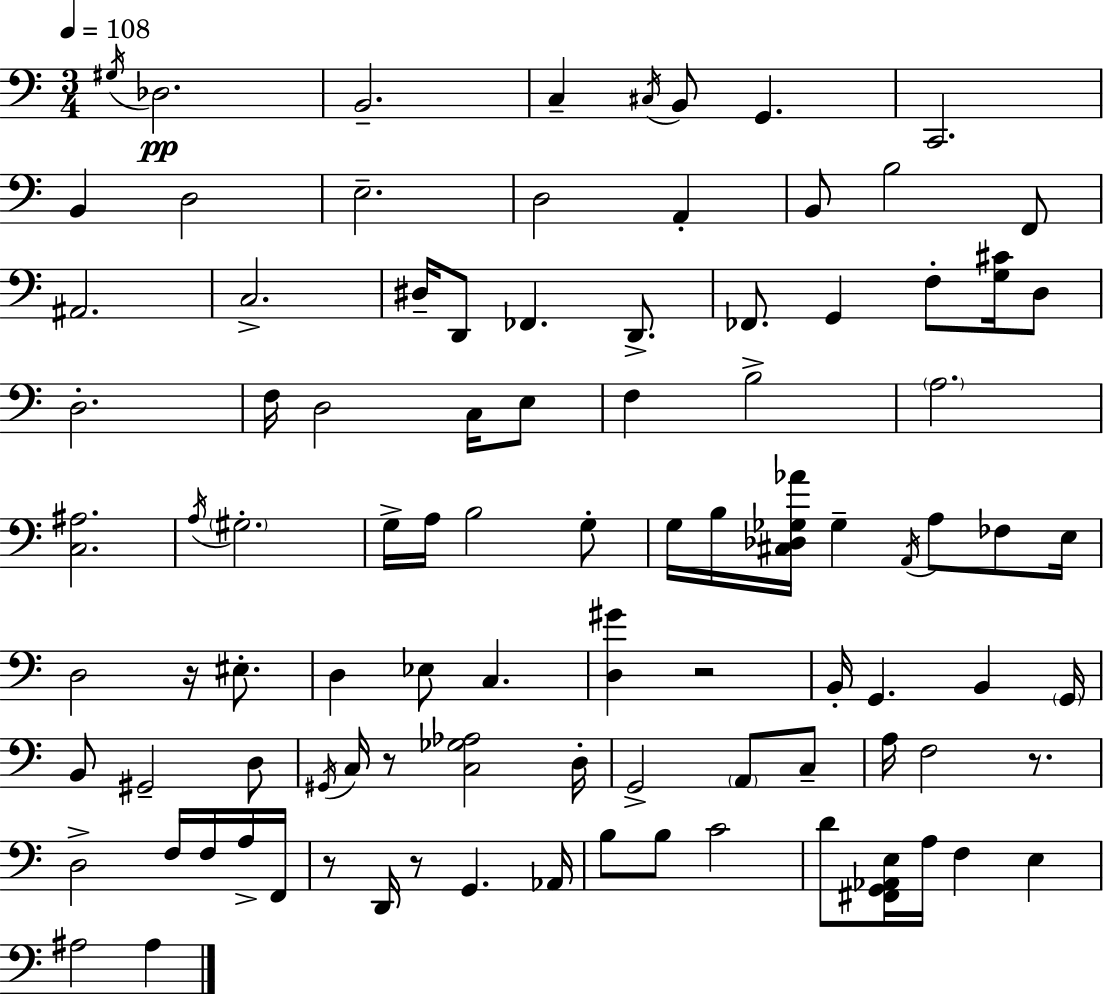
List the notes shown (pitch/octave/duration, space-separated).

{G#3/s} Db3/h. B2/h. C3/q {C#3/s} B2/e G2/q. C2/h. B2/q D3/h E3/h. D3/h A2/q B2/e B3/h F2/e A#2/h. C3/h. D#3/s D2/e Fb2/q. D2/e. Fb2/e. G2/q F3/e [G3,C#4]/s D3/e D3/h. F3/s D3/h C3/s E3/e F3/q B3/h A3/h. [C3,A#3]/h. {A3/s} G#3/h. G3/s A3/s B3/h G3/e G3/s B3/s [C#3,Db3,Gb3,Ab4]/s Gb3/q {A2/s} A3/e Fb3/e E3/s D3/h R/s E#3/e. D3/q Eb3/e C3/q. [D3,G#4]/q R/h B2/s G2/q. B2/q G2/s B2/e G#2/h D3/e {G#2/s} C3/s R/e [C3,Gb3,Ab3]/h D3/s G2/h A2/e C3/e A3/s F3/h R/e. D3/h F3/s F3/s A3/s F2/s R/e D2/s R/e G2/q. Ab2/s B3/e B3/e C4/h D4/e [F#2,G2,Ab2,E3]/s A3/s F3/q E3/q A#3/h A#3/q